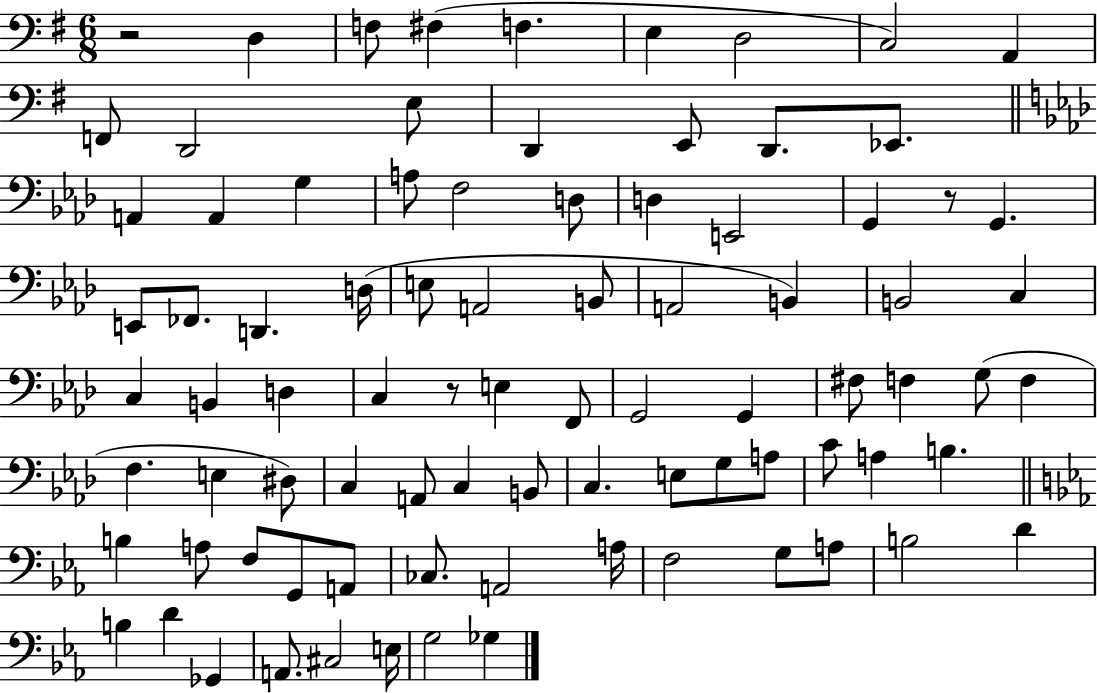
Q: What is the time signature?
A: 6/8